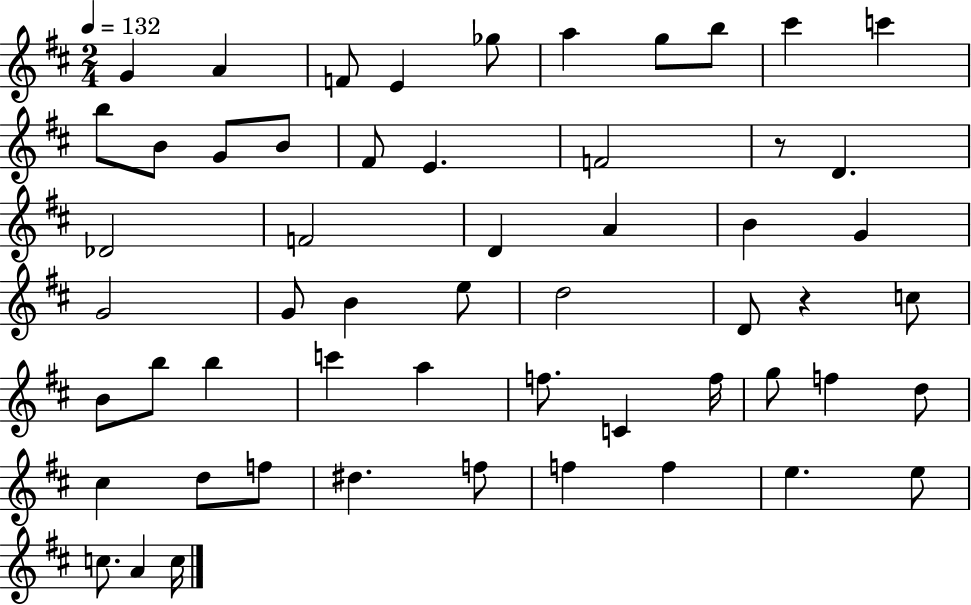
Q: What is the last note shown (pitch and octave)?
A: C5